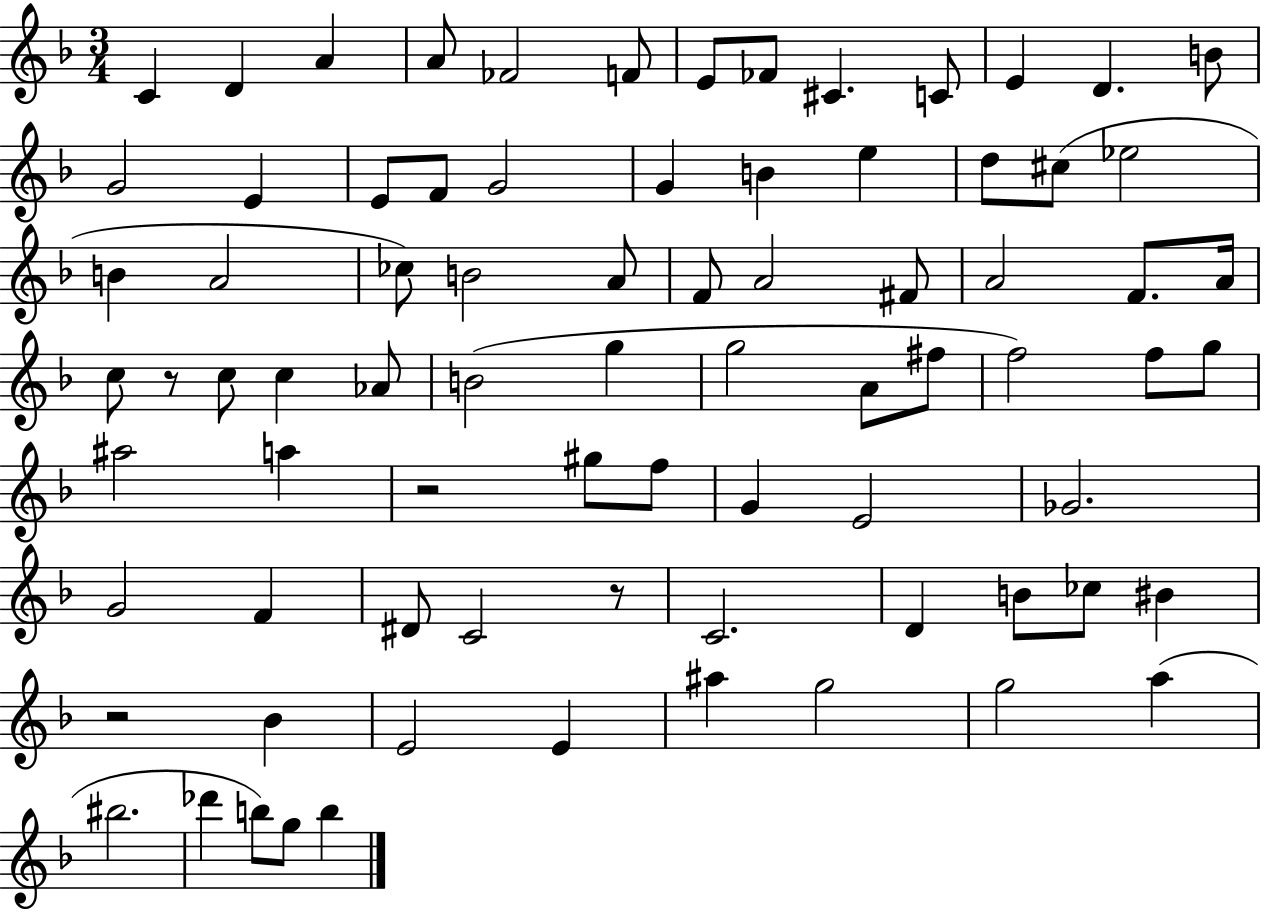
C4/q D4/q A4/q A4/e Fb4/h F4/e E4/e Fb4/e C#4/q. C4/e E4/q D4/q. B4/e G4/h E4/q E4/e F4/e G4/h G4/q B4/q E5/q D5/e C#5/e Eb5/h B4/q A4/h Cb5/e B4/h A4/e F4/e A4/h F#4/e A4/h F4/e. A4/s C5/e R/e C5/e C5/q Ab4/e B4/h G5/q G5/h A4/e F#5/e F5/h F5/e G5/e A#5/h A5/q R/h G#5/e F5/e G4/q E4/h Gb4/h. G4/h F4/q D#4/e C4/h R/e C4/h. D4/q B4/e Cb5/e B#4/q R/h Bb4/q E4/h E4/q A#5/q G5/h G5/h A5/q B#5/h. Db6/q B5/e G5/e B5/q